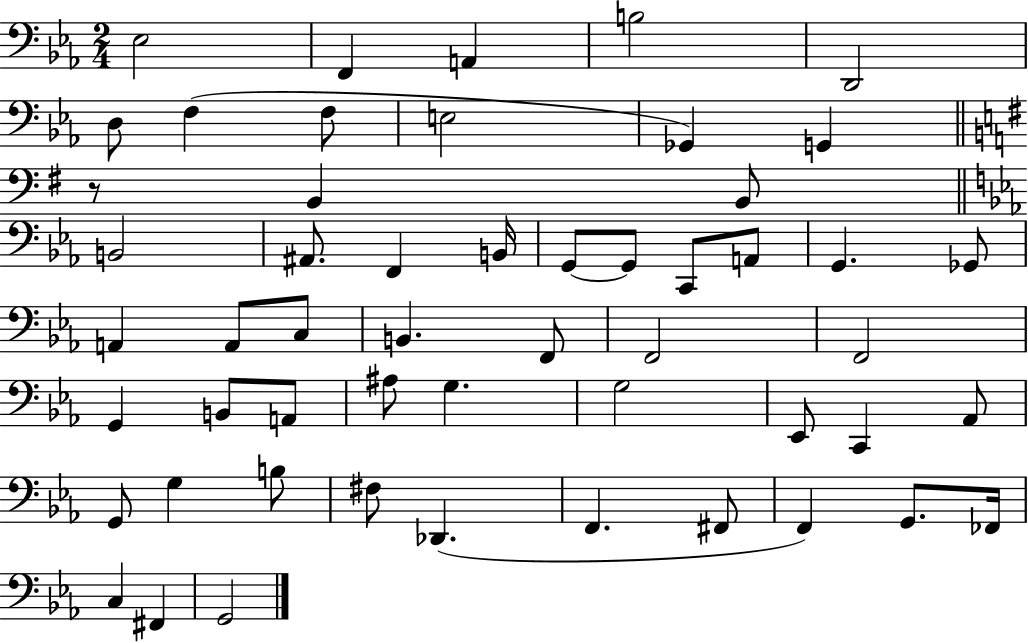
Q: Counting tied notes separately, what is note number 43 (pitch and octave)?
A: F#3